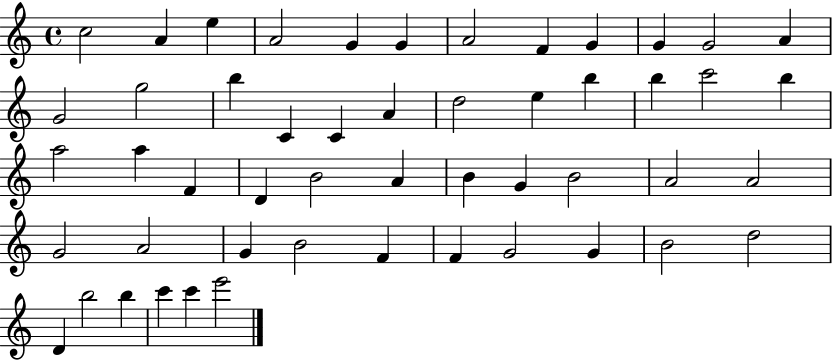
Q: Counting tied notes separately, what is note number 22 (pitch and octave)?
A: B5